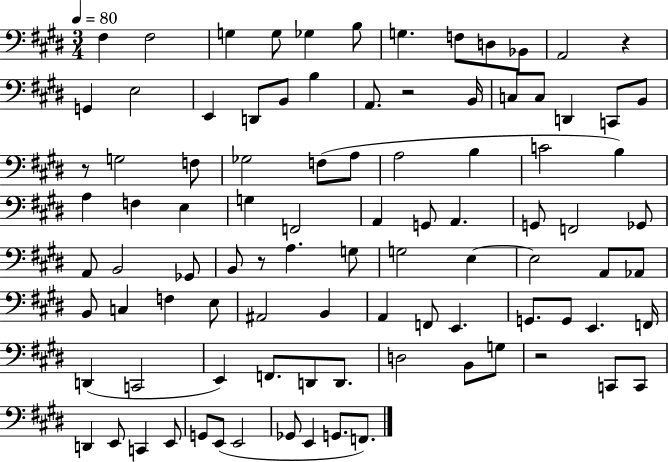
F#3/q F#3/h G3/q G3/e Gb3/q B3/e G3/q. F3/e D3/e Bb2/e A2/h R/q G2/q E3/h E2/q D2/e B2/e B3/q A2/e. R/h B2/s C3/e C3/e D2/q C2/e B2/e R/e G3/h F3/e Gb3/h F3/e A3/e A3/h B3/q C4/h B3/q A3/q F3/q E3/q G3/q F2/h A2/q G2/e A2/q. G2/e F2/h Gb2/e A2/e B2/h Gb2/e B2/e R/e A3/q. G3/e G3/h E3/q E3/h A2/e Ab2/e B2/e C3/q F3/q E3/e A#2/h B2/q A2/q F2/e E2/q. G2/e. G2/e E2/q. F2/s D2/q C2/h E2/q F2/e. D2/e D2/e. D3/h B2/e G3/e R/h C2/e C2/e D2/q E2/e C2/q E2/e G2/e E2/e E2/h Gb2/e E2/q G2/e. F2/e.